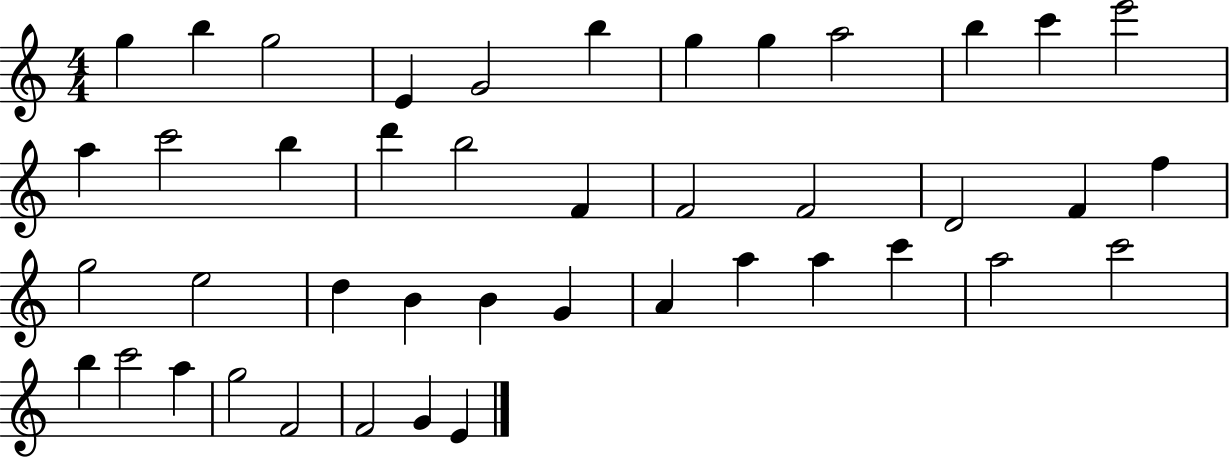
{
  \clef treble
  \numericTimeSignature
  \time 4/4
  \key c \major
  g''4 b''4 g''2 | e'4 g'2 b''4 | g''4 g''4 a''2 | b''4 c'''4 e'''2 | \break a''4 c'''2 b''4 | d'''4 b''2 f'4 | f'2 f'2 | d'2 f'4 f''4 | \break g''2 e''2 | d''4 b'4 b'4 g'4 | a'4 a''4 a''4 c'''4 | a''2 c'''2 | \break b''4 c'''2 a''4 | g''2 f'2 | f'2 g'4 e'4 | \bar "|."
}